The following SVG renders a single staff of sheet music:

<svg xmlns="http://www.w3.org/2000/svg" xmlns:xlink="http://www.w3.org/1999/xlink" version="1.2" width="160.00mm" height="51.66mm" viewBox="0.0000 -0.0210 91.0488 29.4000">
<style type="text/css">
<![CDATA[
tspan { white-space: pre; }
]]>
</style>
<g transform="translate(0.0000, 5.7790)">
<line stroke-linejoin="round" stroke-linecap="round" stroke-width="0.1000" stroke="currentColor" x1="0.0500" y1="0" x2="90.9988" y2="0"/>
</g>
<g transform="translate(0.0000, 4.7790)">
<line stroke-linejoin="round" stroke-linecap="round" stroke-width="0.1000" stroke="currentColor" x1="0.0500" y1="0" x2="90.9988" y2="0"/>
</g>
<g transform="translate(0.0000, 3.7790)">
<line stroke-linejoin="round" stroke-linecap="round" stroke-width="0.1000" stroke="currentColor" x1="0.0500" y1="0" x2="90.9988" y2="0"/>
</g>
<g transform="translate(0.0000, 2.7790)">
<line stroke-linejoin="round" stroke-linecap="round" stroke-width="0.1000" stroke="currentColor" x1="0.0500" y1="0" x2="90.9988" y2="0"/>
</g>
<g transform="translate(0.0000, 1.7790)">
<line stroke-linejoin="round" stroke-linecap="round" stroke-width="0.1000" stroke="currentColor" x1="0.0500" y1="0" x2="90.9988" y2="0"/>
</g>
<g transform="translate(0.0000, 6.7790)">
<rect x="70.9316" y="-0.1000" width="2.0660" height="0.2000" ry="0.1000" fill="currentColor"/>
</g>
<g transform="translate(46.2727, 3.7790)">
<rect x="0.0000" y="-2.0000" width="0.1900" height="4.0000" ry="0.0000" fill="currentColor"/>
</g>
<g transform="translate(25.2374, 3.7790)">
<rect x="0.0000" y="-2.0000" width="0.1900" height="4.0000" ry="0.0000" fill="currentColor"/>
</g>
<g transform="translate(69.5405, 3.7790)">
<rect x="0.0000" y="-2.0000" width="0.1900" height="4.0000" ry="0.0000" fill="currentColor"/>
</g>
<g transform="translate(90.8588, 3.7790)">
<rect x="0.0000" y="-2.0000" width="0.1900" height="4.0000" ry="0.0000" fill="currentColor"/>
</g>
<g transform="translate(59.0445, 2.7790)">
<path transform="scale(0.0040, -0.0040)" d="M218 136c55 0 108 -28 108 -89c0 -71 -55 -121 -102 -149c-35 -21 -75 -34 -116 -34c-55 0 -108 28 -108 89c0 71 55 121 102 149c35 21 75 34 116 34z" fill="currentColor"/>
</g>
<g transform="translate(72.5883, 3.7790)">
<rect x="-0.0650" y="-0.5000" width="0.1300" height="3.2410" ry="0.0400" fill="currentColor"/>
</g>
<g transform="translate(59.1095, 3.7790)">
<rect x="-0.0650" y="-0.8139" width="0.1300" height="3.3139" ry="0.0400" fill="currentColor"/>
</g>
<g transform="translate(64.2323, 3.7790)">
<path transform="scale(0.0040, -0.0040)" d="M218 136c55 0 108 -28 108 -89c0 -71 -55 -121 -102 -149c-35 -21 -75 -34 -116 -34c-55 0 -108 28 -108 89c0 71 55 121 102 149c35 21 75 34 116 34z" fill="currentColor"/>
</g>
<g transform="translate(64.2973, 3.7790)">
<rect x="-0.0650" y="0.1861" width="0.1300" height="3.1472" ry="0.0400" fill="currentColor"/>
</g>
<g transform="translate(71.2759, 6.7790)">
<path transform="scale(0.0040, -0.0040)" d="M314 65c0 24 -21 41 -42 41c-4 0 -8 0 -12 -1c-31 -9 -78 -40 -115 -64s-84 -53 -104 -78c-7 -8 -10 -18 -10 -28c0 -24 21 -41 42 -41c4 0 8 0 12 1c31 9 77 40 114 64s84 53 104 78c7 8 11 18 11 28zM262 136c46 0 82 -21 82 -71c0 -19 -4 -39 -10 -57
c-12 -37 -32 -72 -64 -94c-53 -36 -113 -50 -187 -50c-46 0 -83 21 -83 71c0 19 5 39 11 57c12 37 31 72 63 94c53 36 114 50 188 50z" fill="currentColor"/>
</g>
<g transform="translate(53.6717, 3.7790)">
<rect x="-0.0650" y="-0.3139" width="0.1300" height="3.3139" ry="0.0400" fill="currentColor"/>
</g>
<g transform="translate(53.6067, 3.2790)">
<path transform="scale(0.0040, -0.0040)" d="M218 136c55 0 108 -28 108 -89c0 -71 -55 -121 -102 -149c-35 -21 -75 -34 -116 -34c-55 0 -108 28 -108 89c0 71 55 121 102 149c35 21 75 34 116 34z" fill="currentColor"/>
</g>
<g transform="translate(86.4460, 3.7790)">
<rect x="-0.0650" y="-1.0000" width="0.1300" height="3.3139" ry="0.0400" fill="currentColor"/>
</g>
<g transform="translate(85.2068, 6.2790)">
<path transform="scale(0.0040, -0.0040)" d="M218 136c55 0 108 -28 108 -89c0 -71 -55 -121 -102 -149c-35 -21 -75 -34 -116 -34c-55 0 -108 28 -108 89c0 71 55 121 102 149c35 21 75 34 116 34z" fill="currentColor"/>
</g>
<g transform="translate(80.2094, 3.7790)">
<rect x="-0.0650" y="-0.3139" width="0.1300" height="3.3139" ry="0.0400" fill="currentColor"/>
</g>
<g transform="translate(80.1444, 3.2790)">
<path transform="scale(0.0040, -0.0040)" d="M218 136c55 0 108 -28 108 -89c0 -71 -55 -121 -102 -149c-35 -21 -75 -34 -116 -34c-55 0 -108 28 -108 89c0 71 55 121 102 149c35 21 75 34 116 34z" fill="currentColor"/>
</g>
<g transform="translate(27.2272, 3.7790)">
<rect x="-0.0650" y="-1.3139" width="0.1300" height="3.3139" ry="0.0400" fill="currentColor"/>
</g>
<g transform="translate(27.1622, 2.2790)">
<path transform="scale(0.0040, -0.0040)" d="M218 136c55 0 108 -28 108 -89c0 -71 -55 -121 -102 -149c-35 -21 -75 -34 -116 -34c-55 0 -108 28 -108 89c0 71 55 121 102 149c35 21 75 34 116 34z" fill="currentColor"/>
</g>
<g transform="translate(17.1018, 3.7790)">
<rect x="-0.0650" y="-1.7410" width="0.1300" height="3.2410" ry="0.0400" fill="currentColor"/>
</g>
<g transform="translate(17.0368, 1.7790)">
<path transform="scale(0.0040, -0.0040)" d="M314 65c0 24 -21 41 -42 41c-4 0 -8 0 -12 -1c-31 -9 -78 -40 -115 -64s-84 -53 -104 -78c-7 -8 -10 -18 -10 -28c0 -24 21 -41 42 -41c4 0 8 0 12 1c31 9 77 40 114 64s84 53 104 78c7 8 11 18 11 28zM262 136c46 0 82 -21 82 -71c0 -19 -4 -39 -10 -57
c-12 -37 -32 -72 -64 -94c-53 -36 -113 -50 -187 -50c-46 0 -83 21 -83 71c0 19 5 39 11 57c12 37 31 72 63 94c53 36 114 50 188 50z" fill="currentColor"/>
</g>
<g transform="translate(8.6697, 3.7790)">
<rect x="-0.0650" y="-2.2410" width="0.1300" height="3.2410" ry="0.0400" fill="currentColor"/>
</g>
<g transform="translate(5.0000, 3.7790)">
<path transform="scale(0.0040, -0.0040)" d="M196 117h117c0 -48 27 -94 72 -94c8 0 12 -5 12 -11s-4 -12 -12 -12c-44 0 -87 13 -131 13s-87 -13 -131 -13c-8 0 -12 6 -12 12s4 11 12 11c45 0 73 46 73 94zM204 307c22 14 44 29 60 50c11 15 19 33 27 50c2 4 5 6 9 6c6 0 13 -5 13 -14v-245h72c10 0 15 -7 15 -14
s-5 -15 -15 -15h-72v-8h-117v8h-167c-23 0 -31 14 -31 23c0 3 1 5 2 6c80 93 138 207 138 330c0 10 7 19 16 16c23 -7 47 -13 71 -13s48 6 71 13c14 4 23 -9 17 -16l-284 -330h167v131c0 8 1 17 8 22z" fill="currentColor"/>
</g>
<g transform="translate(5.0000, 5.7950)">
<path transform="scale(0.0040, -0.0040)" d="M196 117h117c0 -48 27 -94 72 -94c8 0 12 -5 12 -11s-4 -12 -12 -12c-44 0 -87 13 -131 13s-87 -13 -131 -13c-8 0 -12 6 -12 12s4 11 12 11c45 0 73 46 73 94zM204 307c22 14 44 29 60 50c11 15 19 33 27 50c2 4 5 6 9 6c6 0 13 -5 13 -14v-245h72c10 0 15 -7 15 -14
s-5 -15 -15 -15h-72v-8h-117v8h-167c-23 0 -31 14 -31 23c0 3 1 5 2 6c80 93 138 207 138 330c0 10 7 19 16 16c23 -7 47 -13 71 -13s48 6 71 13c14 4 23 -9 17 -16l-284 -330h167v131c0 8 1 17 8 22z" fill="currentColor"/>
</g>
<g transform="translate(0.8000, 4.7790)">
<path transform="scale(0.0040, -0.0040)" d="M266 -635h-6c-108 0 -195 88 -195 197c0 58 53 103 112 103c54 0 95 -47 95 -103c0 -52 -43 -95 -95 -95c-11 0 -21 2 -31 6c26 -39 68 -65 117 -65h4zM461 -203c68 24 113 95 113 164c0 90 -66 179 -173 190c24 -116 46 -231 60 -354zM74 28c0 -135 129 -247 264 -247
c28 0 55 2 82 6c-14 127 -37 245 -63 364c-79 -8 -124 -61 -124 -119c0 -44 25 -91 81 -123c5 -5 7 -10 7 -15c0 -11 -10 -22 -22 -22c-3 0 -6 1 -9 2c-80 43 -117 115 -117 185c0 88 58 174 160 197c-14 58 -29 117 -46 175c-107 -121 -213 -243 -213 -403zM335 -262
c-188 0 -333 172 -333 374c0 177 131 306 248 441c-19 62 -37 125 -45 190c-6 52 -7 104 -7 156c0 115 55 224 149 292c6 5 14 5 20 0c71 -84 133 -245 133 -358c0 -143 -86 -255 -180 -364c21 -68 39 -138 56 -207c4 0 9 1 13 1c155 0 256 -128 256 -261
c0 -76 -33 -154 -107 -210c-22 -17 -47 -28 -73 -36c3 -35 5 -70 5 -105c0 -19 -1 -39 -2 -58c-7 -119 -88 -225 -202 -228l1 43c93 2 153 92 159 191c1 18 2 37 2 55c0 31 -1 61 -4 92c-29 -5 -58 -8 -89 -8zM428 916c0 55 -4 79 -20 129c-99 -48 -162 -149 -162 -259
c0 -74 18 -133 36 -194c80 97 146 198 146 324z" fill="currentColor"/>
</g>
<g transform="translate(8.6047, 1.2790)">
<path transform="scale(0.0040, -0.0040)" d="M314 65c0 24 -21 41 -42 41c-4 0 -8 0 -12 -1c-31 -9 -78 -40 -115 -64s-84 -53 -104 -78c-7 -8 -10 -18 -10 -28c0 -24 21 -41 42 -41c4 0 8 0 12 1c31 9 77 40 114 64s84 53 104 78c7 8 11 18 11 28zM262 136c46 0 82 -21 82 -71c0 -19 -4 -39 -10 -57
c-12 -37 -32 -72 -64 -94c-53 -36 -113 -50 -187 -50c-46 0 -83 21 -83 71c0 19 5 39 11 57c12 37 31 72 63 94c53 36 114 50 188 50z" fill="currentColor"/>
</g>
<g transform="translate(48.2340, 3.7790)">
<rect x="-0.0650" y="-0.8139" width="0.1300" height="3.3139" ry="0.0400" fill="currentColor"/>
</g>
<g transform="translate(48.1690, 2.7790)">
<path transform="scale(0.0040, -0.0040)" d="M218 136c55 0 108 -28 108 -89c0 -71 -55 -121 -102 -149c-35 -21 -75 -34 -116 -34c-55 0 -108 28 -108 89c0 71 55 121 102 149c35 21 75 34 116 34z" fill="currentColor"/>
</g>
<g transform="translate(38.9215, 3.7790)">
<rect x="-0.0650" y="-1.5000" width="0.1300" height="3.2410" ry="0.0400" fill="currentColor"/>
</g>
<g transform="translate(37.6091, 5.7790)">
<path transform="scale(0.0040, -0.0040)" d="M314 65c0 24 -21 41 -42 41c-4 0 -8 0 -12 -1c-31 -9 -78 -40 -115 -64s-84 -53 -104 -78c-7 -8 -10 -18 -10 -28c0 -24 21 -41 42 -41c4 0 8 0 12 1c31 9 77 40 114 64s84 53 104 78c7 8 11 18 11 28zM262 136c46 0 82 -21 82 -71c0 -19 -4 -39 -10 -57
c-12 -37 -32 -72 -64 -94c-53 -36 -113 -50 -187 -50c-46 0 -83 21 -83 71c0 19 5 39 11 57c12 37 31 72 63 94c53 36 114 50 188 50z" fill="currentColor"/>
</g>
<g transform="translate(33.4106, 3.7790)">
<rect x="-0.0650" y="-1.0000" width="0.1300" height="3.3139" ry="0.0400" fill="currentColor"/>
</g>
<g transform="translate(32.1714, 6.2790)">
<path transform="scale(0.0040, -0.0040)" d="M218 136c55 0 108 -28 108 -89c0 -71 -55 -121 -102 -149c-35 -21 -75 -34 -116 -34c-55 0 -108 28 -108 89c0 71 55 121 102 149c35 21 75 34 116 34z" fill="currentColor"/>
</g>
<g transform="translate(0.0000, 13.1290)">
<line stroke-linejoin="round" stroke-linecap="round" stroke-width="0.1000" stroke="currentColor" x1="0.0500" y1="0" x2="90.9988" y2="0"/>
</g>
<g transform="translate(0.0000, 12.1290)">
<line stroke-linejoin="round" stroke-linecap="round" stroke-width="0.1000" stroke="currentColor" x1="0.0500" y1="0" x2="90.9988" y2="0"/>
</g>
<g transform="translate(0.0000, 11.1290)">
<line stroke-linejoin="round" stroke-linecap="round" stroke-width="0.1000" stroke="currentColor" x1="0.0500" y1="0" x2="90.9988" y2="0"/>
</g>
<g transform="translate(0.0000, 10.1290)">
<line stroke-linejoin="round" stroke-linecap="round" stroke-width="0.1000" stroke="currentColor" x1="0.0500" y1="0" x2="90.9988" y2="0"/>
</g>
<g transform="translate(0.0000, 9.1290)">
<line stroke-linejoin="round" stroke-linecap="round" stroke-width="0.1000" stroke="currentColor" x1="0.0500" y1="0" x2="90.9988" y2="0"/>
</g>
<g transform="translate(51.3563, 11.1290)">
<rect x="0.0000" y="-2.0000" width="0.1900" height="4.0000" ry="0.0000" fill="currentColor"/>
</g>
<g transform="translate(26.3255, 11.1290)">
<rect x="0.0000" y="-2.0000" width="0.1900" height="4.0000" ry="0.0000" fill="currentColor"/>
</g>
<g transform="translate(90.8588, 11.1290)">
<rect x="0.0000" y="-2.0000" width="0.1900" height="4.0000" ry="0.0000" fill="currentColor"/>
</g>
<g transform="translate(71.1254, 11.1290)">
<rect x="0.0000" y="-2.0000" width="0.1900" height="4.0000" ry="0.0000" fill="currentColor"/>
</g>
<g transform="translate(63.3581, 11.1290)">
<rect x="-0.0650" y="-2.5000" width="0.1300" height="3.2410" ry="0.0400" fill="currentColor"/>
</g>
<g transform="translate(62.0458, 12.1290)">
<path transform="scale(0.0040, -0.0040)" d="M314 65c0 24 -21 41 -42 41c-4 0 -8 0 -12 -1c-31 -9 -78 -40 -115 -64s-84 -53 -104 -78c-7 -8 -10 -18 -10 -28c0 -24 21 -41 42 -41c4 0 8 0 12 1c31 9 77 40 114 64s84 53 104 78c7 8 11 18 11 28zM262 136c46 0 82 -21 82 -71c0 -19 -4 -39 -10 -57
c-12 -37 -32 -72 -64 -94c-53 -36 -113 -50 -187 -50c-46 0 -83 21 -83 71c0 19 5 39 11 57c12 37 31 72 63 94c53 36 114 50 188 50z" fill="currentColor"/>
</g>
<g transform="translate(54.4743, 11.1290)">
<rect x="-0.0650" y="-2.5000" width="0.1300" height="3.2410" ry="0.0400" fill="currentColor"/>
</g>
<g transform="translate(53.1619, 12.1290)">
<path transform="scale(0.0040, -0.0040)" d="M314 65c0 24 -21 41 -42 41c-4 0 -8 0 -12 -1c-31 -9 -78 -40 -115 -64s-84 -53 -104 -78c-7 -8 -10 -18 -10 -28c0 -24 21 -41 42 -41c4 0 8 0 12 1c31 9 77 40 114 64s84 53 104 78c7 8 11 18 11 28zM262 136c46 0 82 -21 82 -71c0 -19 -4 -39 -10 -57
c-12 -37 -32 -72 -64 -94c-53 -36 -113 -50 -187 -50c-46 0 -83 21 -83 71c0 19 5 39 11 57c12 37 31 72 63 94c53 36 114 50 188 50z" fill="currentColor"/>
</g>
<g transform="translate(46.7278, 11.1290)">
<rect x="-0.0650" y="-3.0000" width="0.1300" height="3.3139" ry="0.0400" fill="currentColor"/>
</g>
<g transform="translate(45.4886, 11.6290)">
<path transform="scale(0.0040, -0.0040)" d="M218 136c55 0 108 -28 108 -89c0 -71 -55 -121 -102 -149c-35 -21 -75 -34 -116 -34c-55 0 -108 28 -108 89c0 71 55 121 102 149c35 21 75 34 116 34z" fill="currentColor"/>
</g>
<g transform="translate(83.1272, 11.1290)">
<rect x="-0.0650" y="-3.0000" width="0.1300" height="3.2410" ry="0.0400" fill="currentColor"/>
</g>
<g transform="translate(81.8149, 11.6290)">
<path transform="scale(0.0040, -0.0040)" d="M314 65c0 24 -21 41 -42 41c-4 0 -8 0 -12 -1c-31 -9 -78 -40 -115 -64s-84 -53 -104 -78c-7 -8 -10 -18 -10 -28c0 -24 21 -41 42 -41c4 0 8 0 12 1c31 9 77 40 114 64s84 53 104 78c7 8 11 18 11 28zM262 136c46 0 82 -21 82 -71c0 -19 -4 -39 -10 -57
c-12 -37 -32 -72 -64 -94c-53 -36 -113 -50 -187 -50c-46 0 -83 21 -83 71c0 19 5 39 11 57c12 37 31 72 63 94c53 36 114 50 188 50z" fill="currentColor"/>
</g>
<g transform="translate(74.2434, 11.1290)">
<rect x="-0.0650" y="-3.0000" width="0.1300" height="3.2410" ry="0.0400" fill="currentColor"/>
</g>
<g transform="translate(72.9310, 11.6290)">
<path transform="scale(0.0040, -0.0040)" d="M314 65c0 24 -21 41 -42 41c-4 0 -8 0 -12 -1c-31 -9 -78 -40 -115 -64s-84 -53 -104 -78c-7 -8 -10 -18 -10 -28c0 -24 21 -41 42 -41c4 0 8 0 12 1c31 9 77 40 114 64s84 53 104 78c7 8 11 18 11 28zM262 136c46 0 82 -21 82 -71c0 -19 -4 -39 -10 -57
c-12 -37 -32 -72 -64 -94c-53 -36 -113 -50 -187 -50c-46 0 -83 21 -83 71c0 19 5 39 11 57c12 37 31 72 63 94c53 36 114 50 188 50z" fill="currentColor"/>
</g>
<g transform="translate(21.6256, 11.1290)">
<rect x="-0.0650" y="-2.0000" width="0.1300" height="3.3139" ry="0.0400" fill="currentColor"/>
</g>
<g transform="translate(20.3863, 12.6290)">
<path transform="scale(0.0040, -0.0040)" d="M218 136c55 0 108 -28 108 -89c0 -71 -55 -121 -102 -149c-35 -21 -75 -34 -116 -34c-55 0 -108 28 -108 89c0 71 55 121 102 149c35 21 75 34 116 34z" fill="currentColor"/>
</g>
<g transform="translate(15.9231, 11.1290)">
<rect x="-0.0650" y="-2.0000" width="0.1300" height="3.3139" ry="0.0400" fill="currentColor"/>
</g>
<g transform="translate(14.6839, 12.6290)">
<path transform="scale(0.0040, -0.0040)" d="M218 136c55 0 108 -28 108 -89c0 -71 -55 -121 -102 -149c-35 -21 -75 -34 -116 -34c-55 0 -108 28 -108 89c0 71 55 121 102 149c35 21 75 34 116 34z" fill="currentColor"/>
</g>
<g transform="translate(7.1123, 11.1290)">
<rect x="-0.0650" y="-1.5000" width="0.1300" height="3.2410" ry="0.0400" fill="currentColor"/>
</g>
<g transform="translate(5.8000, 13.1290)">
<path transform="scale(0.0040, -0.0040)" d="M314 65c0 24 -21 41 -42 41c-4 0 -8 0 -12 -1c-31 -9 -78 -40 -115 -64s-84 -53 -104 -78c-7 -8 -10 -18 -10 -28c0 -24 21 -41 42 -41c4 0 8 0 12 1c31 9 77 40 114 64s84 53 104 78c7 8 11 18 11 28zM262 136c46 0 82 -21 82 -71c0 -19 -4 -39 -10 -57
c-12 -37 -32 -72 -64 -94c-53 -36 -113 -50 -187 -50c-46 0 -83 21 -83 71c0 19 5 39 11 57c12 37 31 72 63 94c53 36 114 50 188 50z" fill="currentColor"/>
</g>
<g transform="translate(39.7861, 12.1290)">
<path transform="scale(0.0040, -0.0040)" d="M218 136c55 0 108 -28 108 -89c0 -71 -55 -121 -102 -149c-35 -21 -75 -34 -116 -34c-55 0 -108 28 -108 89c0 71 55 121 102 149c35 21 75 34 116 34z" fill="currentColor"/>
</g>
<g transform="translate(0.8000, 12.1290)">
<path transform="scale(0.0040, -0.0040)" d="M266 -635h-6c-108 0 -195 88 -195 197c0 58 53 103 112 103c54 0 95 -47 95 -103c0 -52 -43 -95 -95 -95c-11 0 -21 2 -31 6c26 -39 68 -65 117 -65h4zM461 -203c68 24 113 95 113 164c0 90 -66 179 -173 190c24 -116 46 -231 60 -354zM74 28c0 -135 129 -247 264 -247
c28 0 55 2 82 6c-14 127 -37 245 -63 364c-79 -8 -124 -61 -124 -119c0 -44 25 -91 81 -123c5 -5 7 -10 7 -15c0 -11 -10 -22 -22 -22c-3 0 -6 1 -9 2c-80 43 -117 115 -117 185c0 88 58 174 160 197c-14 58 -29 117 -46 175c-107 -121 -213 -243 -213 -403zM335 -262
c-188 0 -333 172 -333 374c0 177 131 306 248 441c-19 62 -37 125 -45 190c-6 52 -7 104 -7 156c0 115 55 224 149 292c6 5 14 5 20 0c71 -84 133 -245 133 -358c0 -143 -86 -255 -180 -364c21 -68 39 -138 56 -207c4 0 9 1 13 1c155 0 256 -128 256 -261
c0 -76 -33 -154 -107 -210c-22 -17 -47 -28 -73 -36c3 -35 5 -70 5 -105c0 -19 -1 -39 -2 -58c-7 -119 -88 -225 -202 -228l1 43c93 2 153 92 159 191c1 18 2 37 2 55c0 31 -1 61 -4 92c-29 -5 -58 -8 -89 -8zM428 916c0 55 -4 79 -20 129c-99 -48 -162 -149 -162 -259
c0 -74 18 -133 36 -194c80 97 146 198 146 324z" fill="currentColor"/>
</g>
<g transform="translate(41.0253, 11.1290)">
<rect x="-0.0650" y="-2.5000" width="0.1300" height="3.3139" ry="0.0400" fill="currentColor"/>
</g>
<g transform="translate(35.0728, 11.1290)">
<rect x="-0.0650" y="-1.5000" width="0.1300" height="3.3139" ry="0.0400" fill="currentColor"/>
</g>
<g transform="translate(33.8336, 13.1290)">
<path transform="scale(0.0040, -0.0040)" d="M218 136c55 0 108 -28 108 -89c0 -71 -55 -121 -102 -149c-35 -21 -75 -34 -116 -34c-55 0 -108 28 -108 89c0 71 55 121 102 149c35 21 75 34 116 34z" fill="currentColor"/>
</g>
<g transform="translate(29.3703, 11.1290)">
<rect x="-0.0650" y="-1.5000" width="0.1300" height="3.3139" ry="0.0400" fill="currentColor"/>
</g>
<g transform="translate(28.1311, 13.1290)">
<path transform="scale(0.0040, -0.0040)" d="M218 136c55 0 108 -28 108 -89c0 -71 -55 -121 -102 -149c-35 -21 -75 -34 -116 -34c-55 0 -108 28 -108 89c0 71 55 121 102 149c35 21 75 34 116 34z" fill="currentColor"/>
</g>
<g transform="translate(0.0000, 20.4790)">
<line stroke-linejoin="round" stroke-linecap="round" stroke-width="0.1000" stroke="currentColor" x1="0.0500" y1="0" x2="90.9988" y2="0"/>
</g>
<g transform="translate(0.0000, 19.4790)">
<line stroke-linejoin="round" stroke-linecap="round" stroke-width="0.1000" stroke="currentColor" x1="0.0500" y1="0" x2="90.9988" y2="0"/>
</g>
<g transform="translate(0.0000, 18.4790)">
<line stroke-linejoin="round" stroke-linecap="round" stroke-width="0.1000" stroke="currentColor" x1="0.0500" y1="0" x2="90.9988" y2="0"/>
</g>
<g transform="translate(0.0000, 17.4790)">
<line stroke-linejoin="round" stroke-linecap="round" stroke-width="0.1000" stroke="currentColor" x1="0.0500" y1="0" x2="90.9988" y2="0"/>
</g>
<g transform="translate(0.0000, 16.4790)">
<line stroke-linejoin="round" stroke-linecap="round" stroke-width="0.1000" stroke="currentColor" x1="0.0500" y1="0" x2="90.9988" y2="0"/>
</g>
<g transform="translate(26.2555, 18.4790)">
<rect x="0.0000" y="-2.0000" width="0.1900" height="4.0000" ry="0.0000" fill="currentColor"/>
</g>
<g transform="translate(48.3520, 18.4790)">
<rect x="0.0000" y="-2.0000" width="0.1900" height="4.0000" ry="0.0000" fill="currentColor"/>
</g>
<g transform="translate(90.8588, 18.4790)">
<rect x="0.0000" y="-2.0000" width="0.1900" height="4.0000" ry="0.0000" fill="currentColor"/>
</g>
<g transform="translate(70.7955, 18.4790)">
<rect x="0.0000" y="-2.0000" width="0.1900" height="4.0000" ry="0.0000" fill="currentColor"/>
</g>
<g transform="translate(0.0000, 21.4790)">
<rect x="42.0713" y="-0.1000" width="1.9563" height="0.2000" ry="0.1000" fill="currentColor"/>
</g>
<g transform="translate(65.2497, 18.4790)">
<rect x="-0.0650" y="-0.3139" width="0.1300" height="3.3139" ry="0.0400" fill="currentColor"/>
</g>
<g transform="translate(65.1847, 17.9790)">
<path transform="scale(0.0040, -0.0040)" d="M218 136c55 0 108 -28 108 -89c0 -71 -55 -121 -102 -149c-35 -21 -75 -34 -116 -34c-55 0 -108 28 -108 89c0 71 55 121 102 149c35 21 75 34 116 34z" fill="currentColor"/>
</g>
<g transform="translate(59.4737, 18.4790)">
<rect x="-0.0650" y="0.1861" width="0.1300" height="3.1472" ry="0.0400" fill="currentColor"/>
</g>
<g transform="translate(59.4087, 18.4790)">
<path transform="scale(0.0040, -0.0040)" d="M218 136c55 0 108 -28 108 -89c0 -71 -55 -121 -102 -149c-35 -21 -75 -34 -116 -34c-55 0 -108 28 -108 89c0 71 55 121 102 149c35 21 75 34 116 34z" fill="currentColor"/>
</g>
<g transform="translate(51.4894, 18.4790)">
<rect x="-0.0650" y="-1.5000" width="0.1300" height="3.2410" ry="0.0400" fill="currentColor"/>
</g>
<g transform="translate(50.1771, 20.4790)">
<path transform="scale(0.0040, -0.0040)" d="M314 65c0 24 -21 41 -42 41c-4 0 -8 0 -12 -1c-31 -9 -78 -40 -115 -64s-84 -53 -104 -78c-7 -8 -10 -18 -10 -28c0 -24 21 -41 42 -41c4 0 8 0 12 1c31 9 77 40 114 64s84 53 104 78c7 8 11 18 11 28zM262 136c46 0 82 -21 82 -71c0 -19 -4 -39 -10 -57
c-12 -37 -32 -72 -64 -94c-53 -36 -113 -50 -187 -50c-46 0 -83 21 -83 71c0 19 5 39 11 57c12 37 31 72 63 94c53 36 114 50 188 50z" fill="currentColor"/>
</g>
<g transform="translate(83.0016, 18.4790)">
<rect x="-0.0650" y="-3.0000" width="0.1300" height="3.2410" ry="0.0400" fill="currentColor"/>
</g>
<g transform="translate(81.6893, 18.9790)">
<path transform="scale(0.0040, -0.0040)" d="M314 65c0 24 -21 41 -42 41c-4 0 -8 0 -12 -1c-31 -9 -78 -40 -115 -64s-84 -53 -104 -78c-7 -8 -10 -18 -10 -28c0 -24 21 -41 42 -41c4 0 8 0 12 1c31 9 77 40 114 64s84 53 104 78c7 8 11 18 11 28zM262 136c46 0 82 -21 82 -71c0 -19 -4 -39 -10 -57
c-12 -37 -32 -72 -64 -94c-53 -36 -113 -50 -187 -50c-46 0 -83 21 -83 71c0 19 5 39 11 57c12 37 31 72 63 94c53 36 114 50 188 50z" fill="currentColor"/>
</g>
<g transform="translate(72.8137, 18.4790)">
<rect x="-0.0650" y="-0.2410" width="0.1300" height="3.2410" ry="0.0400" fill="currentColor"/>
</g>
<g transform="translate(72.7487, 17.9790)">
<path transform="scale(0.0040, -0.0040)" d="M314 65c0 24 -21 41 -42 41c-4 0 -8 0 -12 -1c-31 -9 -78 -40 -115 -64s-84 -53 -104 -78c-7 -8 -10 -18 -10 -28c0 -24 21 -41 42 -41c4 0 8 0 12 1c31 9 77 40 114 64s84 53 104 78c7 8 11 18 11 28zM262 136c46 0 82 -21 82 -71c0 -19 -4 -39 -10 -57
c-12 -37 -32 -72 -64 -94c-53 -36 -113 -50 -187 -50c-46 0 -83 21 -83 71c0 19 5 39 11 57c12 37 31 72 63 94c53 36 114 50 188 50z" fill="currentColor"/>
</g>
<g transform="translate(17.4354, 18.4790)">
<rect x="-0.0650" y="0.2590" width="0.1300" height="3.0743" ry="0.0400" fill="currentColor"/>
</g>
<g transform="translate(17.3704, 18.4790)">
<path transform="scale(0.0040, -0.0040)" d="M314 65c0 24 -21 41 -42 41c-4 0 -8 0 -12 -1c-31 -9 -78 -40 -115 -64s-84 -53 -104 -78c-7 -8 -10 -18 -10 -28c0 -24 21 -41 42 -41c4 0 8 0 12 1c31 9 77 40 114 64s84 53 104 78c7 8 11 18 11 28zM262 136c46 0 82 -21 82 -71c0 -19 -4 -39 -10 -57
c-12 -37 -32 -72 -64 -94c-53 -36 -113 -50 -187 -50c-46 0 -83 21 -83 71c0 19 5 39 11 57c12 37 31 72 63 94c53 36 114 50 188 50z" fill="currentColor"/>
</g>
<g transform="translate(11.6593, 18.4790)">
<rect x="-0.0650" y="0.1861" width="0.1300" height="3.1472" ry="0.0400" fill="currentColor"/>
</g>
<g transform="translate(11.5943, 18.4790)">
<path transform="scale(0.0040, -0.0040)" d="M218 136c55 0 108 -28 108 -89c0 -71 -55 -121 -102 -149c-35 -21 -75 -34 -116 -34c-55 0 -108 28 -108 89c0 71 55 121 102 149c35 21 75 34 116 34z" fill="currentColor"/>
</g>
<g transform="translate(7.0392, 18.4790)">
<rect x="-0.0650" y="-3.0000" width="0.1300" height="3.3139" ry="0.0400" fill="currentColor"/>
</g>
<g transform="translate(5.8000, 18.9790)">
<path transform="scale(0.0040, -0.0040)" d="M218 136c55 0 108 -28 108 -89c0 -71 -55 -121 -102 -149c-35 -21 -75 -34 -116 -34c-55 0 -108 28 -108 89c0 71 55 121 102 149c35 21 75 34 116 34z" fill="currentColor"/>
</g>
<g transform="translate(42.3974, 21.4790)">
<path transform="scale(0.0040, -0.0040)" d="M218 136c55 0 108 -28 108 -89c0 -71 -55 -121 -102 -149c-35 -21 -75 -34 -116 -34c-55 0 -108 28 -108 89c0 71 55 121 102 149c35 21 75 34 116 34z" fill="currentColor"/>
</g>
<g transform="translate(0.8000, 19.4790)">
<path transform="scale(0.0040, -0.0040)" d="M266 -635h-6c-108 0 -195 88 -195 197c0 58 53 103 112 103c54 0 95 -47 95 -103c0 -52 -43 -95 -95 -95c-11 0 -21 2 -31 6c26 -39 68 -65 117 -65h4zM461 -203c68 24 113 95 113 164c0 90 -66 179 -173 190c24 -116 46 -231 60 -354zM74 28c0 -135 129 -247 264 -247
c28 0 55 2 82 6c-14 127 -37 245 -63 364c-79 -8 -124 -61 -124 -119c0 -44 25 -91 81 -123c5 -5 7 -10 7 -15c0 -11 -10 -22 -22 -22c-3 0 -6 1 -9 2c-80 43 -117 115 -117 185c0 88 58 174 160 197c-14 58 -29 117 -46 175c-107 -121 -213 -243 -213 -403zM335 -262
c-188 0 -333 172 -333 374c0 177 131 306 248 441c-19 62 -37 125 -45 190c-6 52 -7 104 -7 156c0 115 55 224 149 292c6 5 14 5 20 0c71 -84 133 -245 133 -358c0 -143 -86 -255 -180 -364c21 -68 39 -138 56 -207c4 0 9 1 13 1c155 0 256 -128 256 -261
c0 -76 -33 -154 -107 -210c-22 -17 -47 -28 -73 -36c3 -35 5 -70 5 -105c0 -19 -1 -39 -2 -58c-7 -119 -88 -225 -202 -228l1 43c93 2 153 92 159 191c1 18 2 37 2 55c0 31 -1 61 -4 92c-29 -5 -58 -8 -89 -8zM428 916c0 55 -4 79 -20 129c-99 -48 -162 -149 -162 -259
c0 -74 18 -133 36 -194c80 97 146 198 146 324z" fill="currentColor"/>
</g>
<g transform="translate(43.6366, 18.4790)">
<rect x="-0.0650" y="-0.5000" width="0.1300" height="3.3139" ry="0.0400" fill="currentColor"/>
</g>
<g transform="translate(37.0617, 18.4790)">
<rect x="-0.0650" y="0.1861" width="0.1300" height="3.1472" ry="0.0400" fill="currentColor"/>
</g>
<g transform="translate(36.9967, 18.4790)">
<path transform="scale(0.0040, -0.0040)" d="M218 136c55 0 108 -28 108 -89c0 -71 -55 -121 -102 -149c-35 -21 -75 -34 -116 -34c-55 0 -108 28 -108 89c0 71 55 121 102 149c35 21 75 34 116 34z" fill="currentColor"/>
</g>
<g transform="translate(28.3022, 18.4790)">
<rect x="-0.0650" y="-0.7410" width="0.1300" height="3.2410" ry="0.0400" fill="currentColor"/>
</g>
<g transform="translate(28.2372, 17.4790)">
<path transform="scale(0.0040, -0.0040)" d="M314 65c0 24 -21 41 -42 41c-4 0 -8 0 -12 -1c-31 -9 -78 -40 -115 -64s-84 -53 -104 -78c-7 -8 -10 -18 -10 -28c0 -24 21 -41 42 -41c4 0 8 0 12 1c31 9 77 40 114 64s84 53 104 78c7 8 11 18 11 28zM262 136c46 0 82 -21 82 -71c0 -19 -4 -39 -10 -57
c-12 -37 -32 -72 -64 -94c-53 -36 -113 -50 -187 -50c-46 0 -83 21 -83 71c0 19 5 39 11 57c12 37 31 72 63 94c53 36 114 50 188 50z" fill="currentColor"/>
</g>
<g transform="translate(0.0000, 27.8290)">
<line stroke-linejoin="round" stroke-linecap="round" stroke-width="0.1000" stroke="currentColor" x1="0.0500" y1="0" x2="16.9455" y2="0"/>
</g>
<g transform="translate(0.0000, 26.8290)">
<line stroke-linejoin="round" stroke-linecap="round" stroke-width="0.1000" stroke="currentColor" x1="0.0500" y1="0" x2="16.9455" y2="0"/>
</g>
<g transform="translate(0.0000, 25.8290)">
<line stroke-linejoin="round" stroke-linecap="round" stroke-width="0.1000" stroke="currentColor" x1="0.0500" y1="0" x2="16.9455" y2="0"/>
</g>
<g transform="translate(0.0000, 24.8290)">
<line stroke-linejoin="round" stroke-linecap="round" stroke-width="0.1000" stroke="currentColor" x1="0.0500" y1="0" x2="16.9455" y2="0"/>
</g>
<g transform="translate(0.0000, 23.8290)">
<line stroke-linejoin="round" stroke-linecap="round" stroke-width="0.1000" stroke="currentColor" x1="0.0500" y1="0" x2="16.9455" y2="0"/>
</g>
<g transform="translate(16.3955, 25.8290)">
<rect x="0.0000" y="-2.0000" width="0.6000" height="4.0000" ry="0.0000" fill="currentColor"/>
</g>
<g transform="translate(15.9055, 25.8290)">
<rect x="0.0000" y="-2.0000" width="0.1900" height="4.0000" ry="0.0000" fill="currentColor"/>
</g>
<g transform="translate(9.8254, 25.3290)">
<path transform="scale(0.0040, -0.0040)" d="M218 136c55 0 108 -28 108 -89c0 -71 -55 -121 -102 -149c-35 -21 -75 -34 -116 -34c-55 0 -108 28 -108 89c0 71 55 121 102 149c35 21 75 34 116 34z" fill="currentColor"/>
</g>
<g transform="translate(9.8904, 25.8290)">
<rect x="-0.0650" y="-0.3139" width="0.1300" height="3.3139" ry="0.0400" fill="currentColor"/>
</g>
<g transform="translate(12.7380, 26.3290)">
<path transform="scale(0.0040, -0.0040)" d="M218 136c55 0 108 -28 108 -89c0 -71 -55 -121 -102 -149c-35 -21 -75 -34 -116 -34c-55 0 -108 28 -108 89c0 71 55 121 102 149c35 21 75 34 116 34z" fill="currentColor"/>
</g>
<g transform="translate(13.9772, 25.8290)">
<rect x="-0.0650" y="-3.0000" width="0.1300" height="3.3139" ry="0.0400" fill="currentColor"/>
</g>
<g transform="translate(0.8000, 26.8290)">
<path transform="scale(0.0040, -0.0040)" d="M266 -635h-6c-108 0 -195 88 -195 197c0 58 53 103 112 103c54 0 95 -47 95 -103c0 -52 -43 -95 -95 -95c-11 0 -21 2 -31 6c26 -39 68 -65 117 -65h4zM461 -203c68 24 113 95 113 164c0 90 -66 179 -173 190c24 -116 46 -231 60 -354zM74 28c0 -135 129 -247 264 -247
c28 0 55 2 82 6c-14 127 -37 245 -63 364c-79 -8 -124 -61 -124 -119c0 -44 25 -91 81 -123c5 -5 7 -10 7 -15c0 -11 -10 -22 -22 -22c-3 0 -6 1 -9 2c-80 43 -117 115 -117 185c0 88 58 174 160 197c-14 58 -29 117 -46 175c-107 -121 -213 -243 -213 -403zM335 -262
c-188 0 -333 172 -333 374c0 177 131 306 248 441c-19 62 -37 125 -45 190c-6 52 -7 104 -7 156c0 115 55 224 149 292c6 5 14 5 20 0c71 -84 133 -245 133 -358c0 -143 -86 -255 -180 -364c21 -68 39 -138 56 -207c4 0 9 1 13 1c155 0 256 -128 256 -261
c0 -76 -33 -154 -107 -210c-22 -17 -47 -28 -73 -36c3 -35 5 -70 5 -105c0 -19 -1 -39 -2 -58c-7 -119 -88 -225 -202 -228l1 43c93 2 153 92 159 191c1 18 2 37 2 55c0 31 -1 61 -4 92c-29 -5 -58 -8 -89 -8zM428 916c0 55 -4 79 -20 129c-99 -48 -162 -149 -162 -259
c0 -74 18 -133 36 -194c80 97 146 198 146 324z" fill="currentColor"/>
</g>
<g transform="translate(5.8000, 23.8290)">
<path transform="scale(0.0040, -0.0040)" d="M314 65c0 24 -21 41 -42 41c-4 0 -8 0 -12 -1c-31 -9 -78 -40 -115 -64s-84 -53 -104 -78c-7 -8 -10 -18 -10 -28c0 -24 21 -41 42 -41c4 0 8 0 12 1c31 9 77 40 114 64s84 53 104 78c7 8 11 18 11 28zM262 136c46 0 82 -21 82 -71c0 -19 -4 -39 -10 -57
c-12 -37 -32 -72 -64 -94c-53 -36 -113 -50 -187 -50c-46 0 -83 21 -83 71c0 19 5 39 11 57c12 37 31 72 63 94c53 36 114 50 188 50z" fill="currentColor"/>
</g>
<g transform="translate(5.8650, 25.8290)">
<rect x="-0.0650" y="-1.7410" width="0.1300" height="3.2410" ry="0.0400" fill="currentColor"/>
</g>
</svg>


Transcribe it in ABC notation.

X:1
T:
M:4/4
L:1/8
K:C
g4 f4 | e2 D2 E4 | d2 c2 d2 B2 | C4 c2 D2 |
E4 F2 F2 | E2 E2 G2 A2 | G4 G4 | A4 A4 |
A2 B2 B4 | d4 B2 C2 | E4 B2 c2 | c4 A4 |
f4 c2 A2 |]